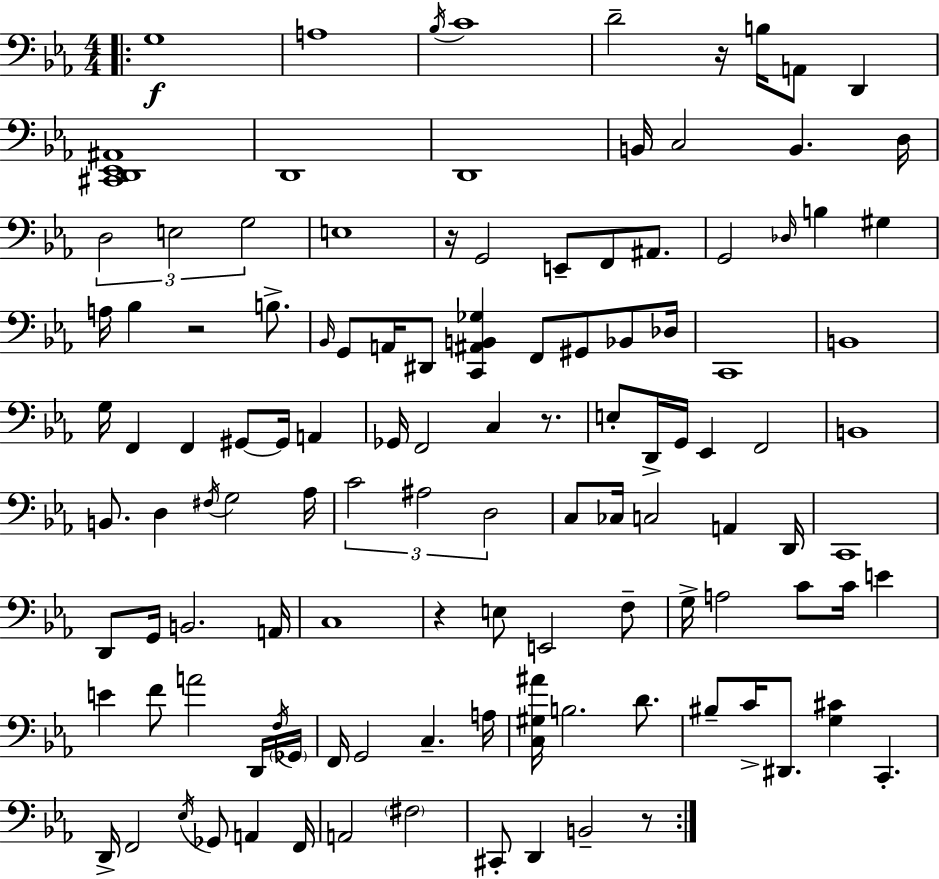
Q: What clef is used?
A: bass